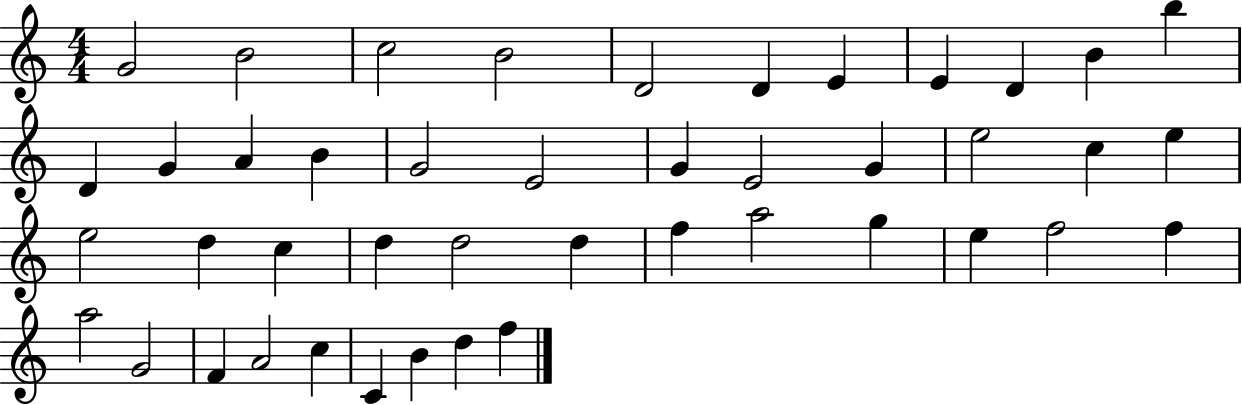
{
  \clef treble
  \numericTimeSignature
  \time 4/4
  \key c \major
  g'2 b'2 | c''2 b'2 | d'2 d'4 e'4 | e'4 d'4 b'4 b''4 | \break d'4 g'4 a'4 b'4 | g'2 e'2 | g'4 e'2 g'4 | e''2 c''4 e''4 | \break e''2 d''4 c''4 | d''4 d''2 d''4 | f''4 a''2 g''4 | e''4 f''2 f''4 | \break a''2 g'2 | f'4 a'2 c''4 | c'4 b'4 d''4 f''4 | \bar "|."
}